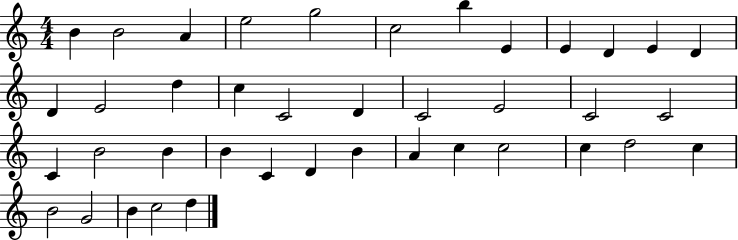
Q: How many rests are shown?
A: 0